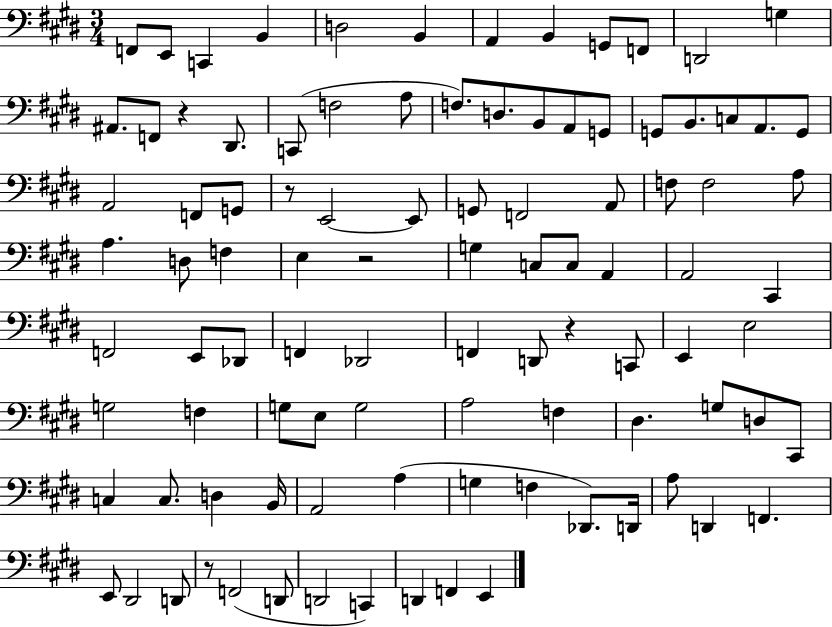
F2/e E2/e C2/q B2/q D3/h B2/q A2/q B2/q G2/e F2/e D2/h G3/q A#2/e. F2/e R/q D#2/e. C2/e F3/h A3/e F3/e. D3/e. B2/e A2/e G2/e G2/e B2/e. C3/e A2/e. G2/e A2/h F2/e G2/e R/e E2/h E2/e G2/e F2/h A2/e F3/e F3/h A3/e A3/q. D3/e F3/q E3/q R/h G3/q C3/e C3/e A2/q A2/h C#2/q F2/h E2/e Db2/e F2/q Db2/h F2/q D2/e R/q C2/e E2/q E3/h G3/h F3/q G3/e E3/e G3/h A3/h F3/q D#3/q. G3/e D3/e C#2/e C3/q C3/e. D3/q B2/s A2/h A3/q G3/q F3/q Db2/e. D2/s A3/e D2/q F2/q. E2/e D#2/h D2/e R/e F2/h D2/e D2/h C2/q D2/q F2/q E2/q